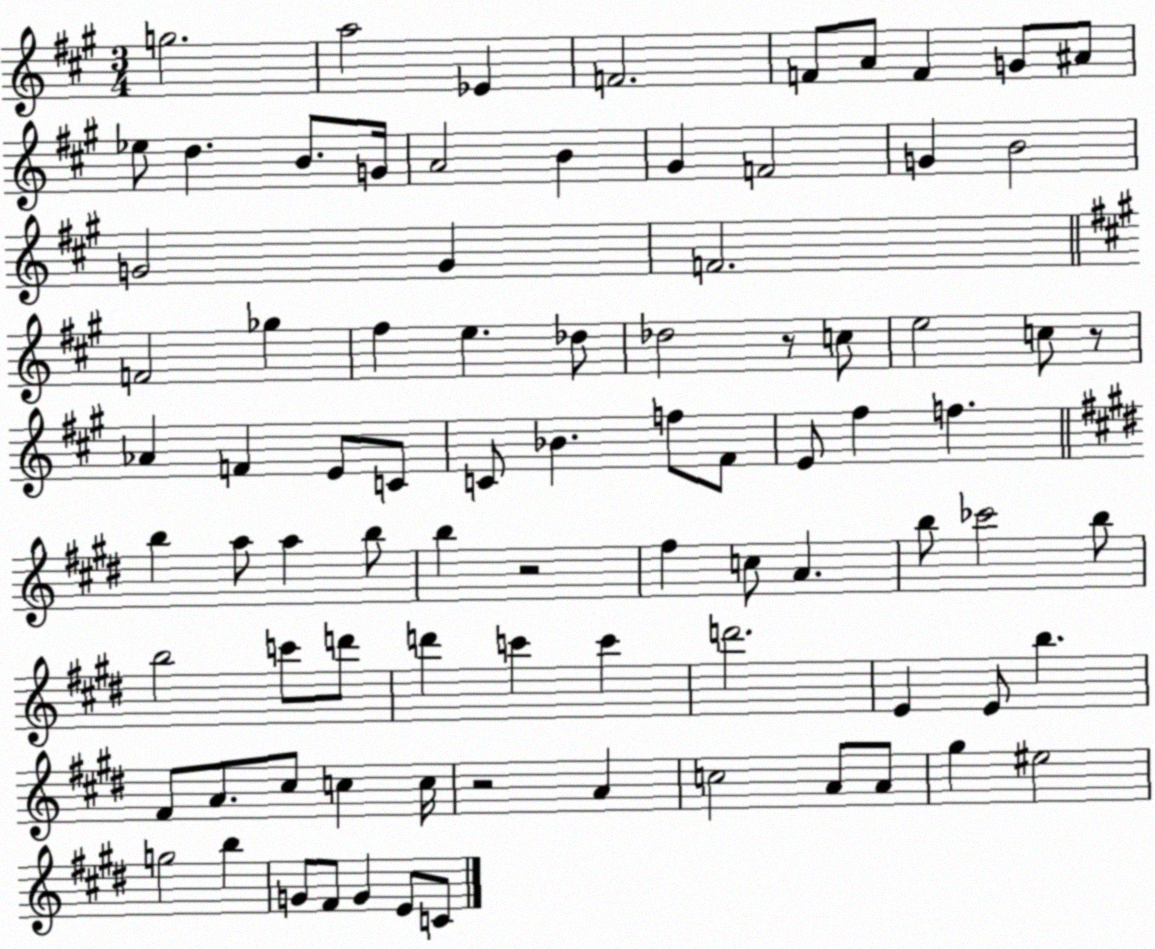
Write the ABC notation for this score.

X:1
T:
M:3/4
L:1/8
K:A
=g6 | a4 _E2 | =F6 | =F A =F2 =G ^A |
_e d3 B3/2 =G/2 | A4 B2 | G2 =F4 | =G2 B4 |
=G4 =G2 | =F6 ||
K:A
=F4 _g2 | f2 e3 _d | _d4 z =c | e4 =c z |
_A2 =F2 E =C | =C _B3 =f ^F | E f2 =f3 ||
K:E
b2 a a2 b | b2 z4 | f2 =c A3 | b _c'4 b |
b4 =c' =d' | =d'2 =c'2 =c'2 | =d'6 | E2 E b3 |
F A3/2 c =c2 =c/2 | z4 A2 | =c4 A A | g2 ^e4 |
=g4 b2 | =G F =G2 E =C |]